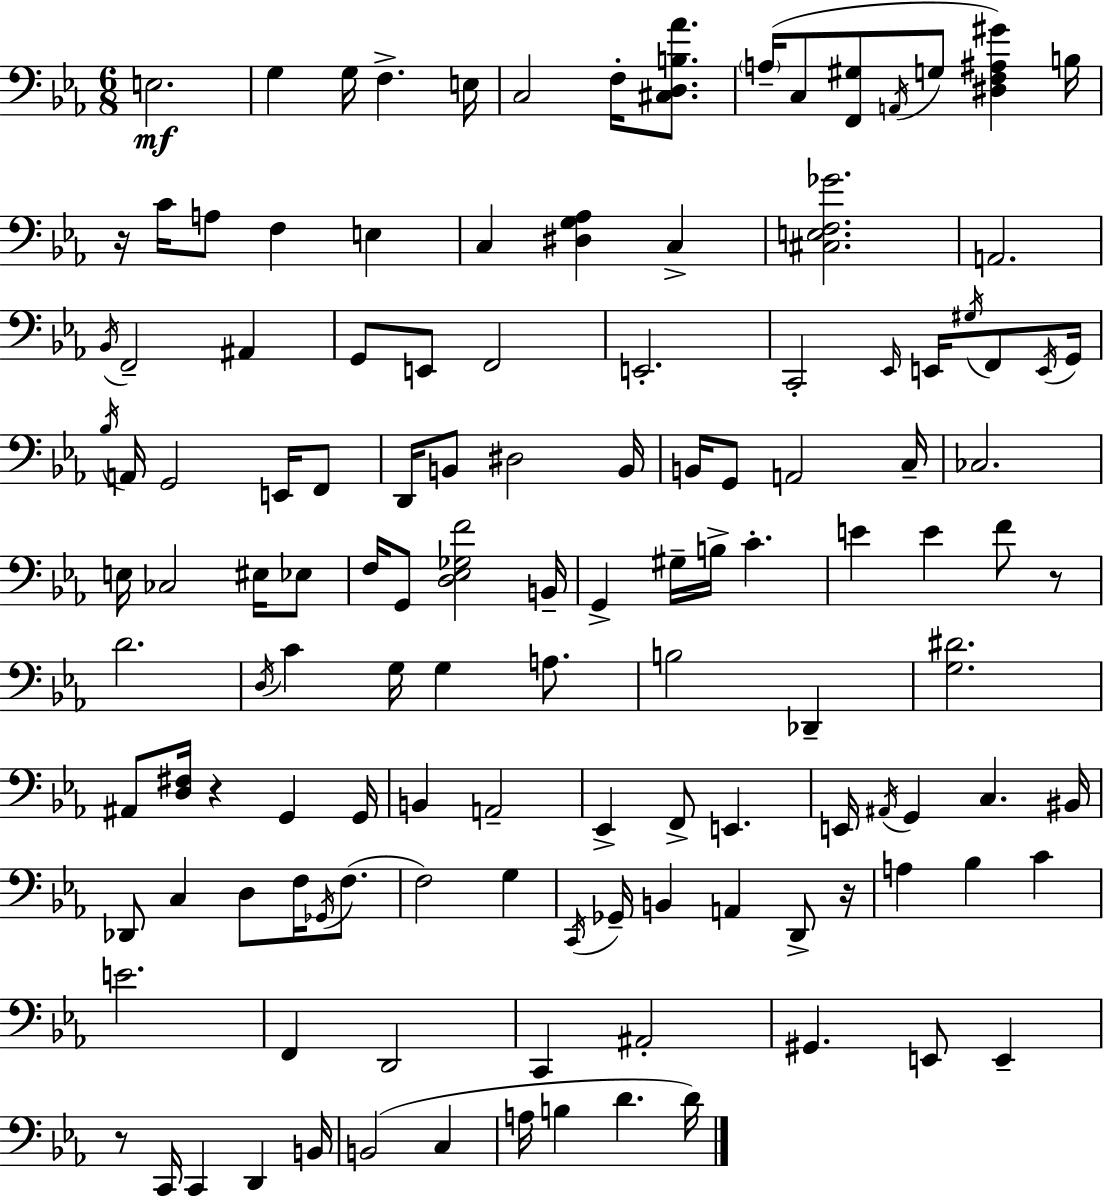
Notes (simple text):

E3/h. G3/q G3/s F3/q. E3/s C3/h F3/s [C#3,D3,B3,Ab4]/e. A3/s C3/e [F2,G#3]/e {A2/s} G3/e [D#3,F3,A#3,G#4]/q B3/s R/s C4/s A3/e F3/q E3/q C3/q [D#3,G3,Ab3]/q C3/q [C#3,E3,F3,Gb4]/h. A2/h. {Bb2/s} F2/h A#2/q G2/e E2/e F2/h E2/h. C2/h {Eb2/s} E2/s {G#3/s} F2/e {E2/s} G2/s {Bb3/s} A2/s G2/h E2/s F2/e D2/s B2/e D#3/h B2/s B2/s G2/e A2/h C3/s Cb3/h. E3/s Cb3/h E#3/s Eb3/e F3/s G2/e [D3,Eb3,Gb3,F4]/h B2/s G2/q G#3/s B3/s C4/q. E4/q E4/q F4/e R/e D4/h. {D3/s} C4/q G3/s G3/q A3/e. B3/h Db2/q [G3,D#4]/h. A#2/e [D3,F#3]/s R/q G2/q G2/s B2/q A2/h Eb2/q F2/e E2/q. E2/s {A#2/s} G2/q C3/q. B#2/s Db2/e C3/q D3/e F3/s {Gb2/s} F3/e. F3/h G3/q {C2/s} Gb2/s B2/q A2/q D2/e R/s A3/q Bb3/q C4/q E4/h. F2/q D2/h C2/q A#2/h G#2/q. E2/e E2/q R/e C2/s C2/q D2/q B2/s B2/h C3/q A3/s B3/q D4/q. D4/s